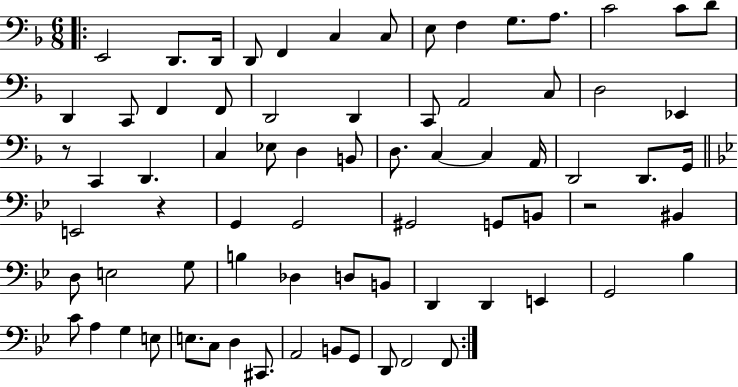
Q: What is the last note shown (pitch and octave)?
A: F2